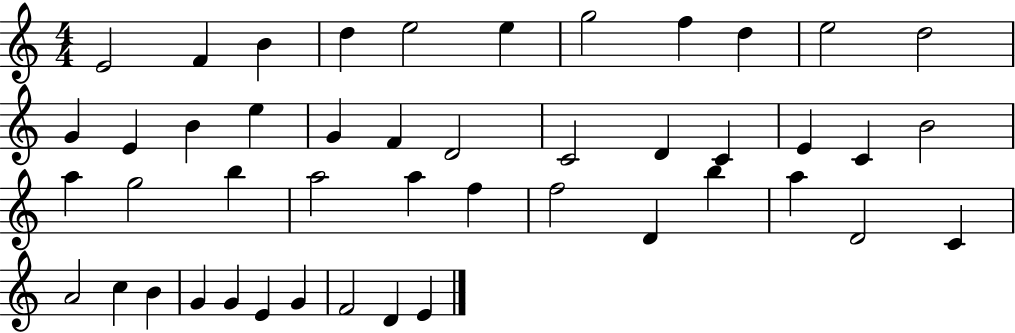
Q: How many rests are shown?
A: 0